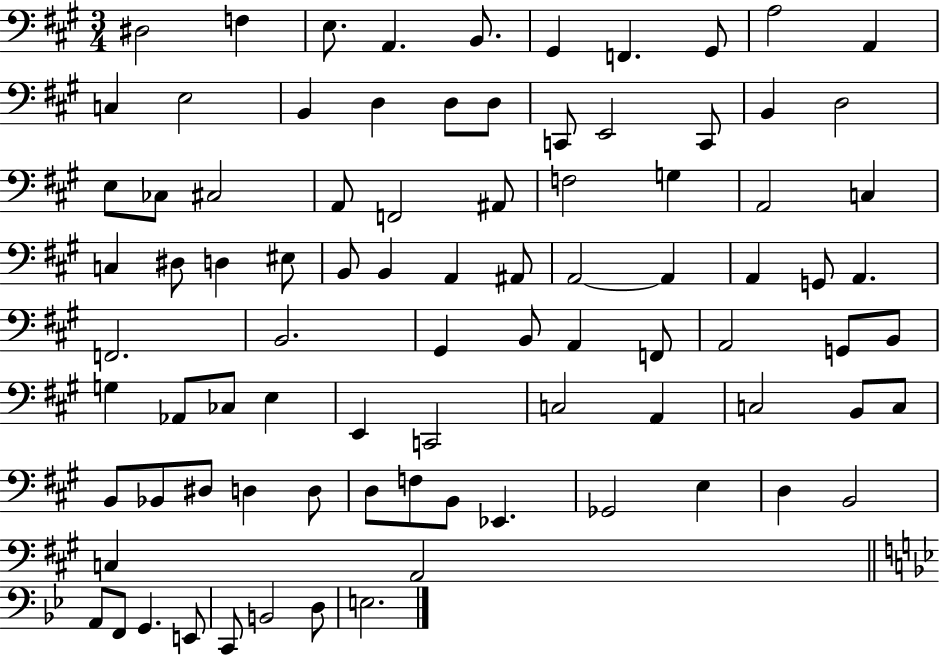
{
  \clef bass
  \numericTimeSignature
  \time 3/4
  \key a \major
  dis2 f4 | e8. a,4. b,8. | gis,4 f,4. gis,8 | a2 a,4 | \break c4 e2 | b,4 d4 d8 d8 | c,8 e,2 c,8 | b,4 d2 | \break e8 ces8 cis2 | a,8 f,2 ais,8 | f2 g4 | a,2 c4 | \break c4 dis8 d4 eis8 | b,8 b,4 a,4 ais,8 | a,2~ a,4 | a,4 g,8 a,4. | \break f,2. | b,2. | gis,4 b,8 a,4 f,8 | a,2 g,8 b,8 | \break g4 aes,8 ces8 e4 | e,4 c,2 | c2 a,4 | c2 b,8 c8 | \break b,8 bes,8 dis8 d4 d8 | d8 f8 b,8 ees,4. | ges,2 e4 | d4 b,2 | \break c4 a,2 | \bar "||" \break \key bes \major a,8 f,8 g,4. e,8 | c,8 b,2 d8 | e2. | \bar "|."
}